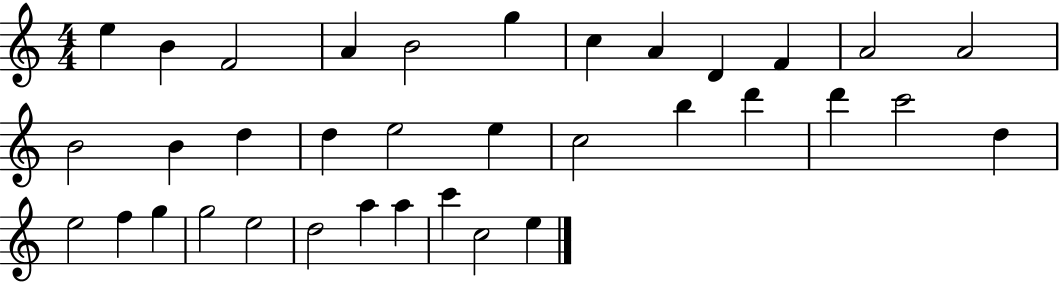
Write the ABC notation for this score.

X:1
T:
M:4/4
L:1/8
K:C
e2 B2 F4 | A2 B4 g2 | c2 A2 D2 F2 | A4 A4 |
B4 B2 d2 | d2 e4 e2 | c4 b2 d'2 | d'2 c'4 d2 |
e4 f2 g2 | g4 e4 | d4 a2 a2 | c'2 c4 e2 |]